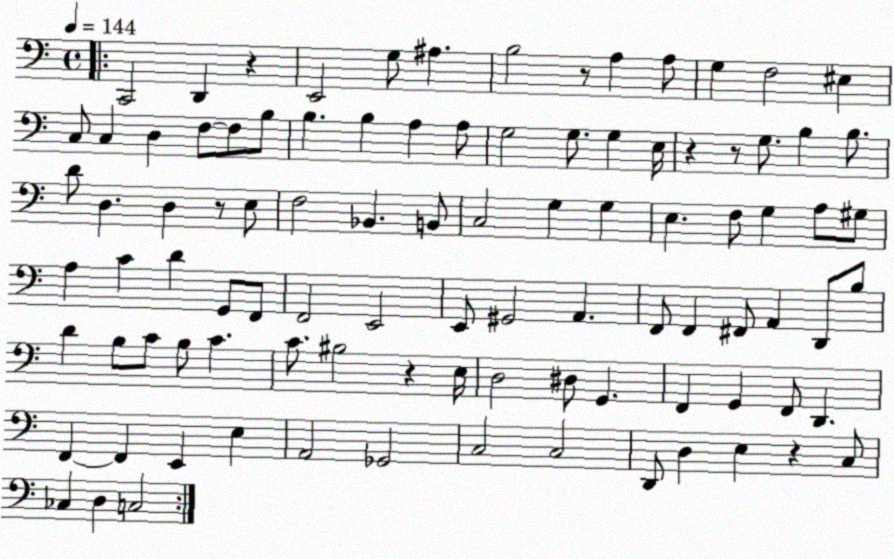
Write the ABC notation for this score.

X:1
T:
M:C
L:1/8
Q:1/4=144
K:C clef=bass
|: C,,4 D,,2 z2 | E,,4 G, ^A,3 | B,4 z A,2 A, | G,2 F,4 ^E,2 |
C, C,2 D,2 F,- F, B, | B,3 B,2 A,2 A, | G,4 G,3/2 G,2 E,/2 | z2 z G,3/2 B,2 B,3/2 |
D D,3 D,2 z E, | F,4 _B,,3 =B,, | C,4 G,2 G,2 | E,3 F, G,2 A, ^G, |
A,2 C2 D2 G,, F,, | F,,4 E,,4 | E,, ^G,,4 A,,3 | F,, F,,2 ^F,, A,,2 D,, B, |
D2 B, C B, C3 | C3/2 ^B,4 z2 E,/2 | D,4 ^D, G,,3 | F,,2 G,,2 F,, D,,3 |
F,,2- F,,2 E,,2 E,2 | A,,4 _G,,4 | C,4 C,4 | D,, D,2 E,2 z2 C, |
_C,2 D,2 =C,4 :|